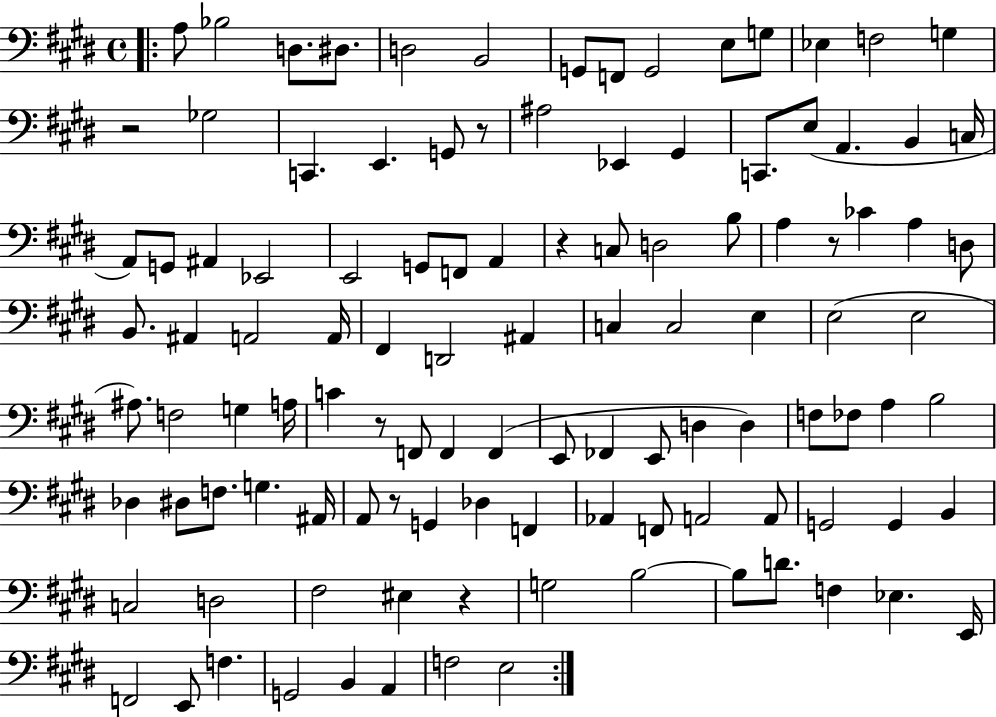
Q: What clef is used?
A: bass